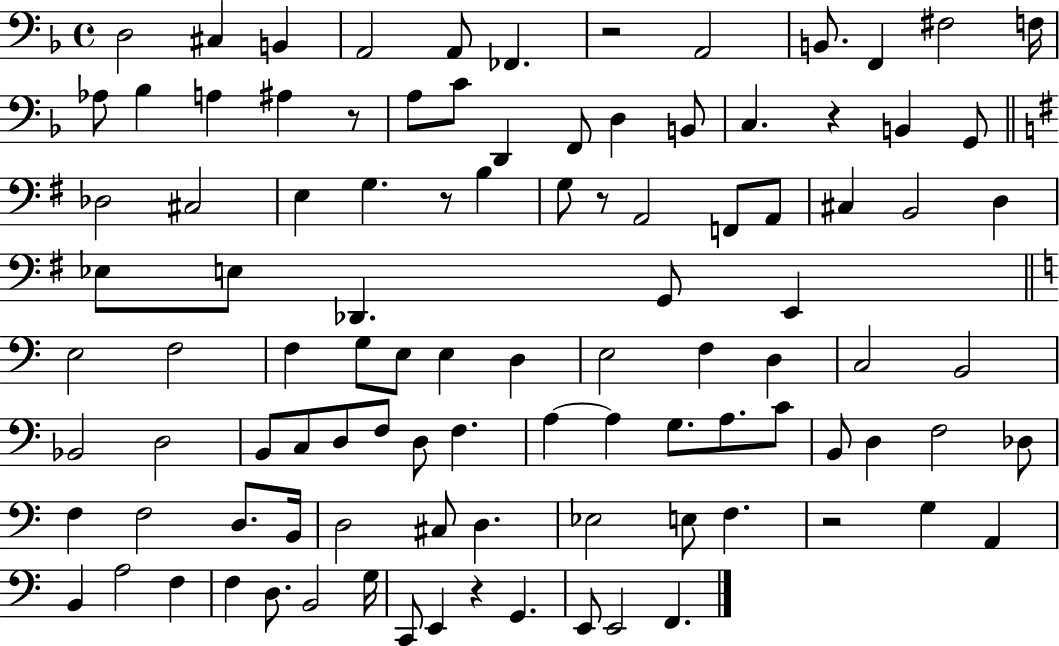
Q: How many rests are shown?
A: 7